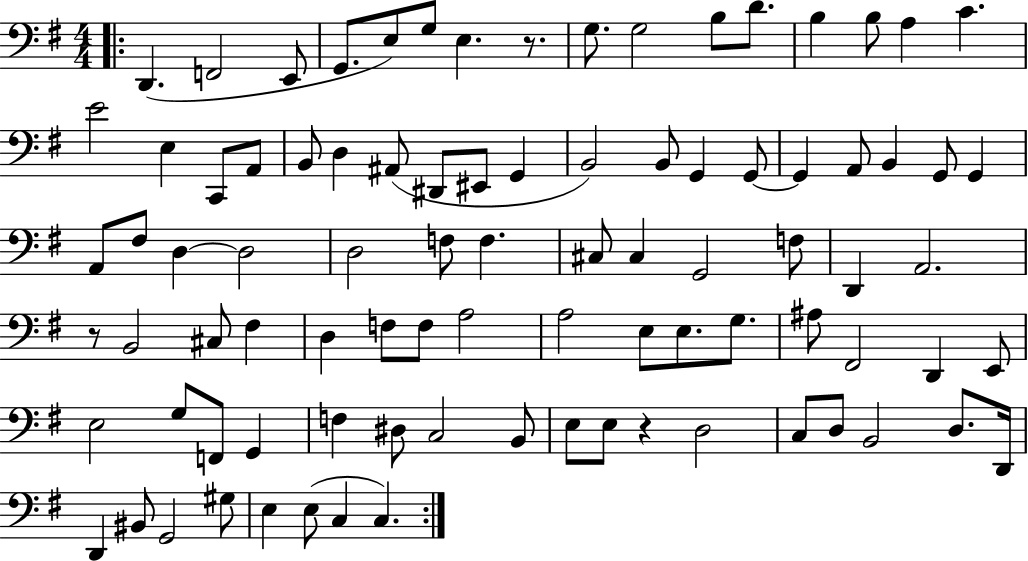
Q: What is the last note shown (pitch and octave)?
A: C3